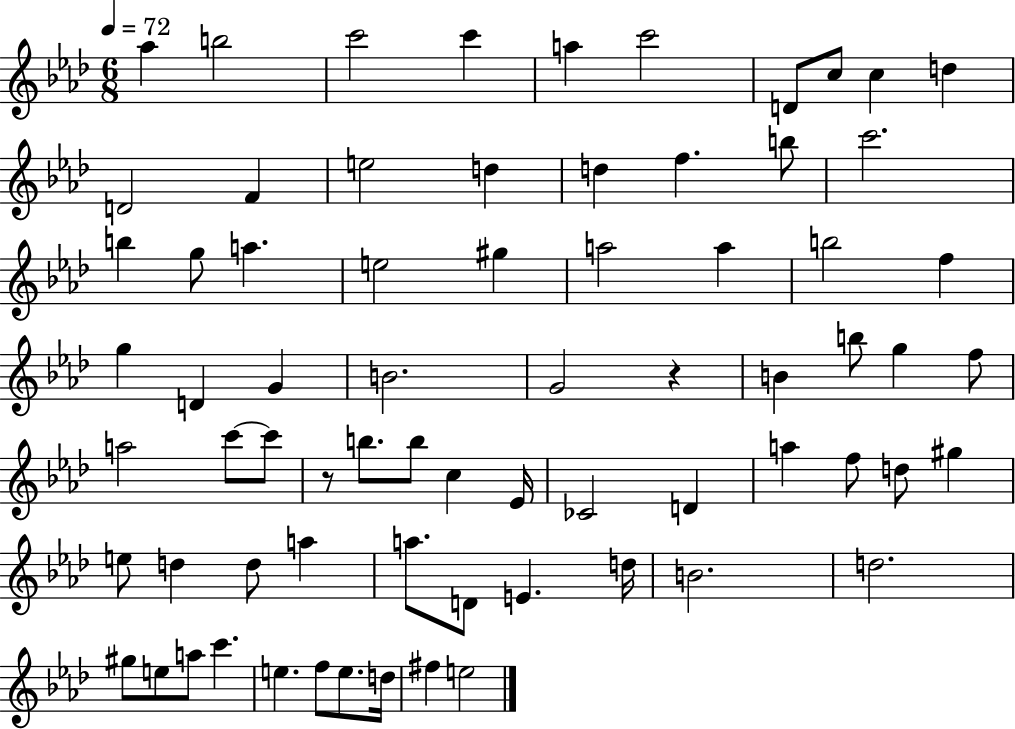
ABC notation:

X:1
T:
M:6/8
L:1/8
Q:1/4=72
K:Ab
a2 =b4 | c'4 c'2 | =a2 c'4 | =D c c2 =d2 |
=D4 F2 | =e4 =d2 | =d2 f3 =b | c'6 |
=b2 g =a3 | =e4 ^g2 | =a4 =a2 | =b4 f2 |
g2 =D2 G2 | =B6 | G4 z2 | =B2 =b g2 f |
=a4 c'- c' | z =b3/2 =b c2 E/2 | _C4 =D2 | =a2 f =d ^g2 |
=e =d2 =d =a2 | =a3/2 =D =E3 =d/2 | =B6 | =d6 |
^g =e =a c'3 | =e3 f =e3/2 =d/2 | ^f2 =e4 |]